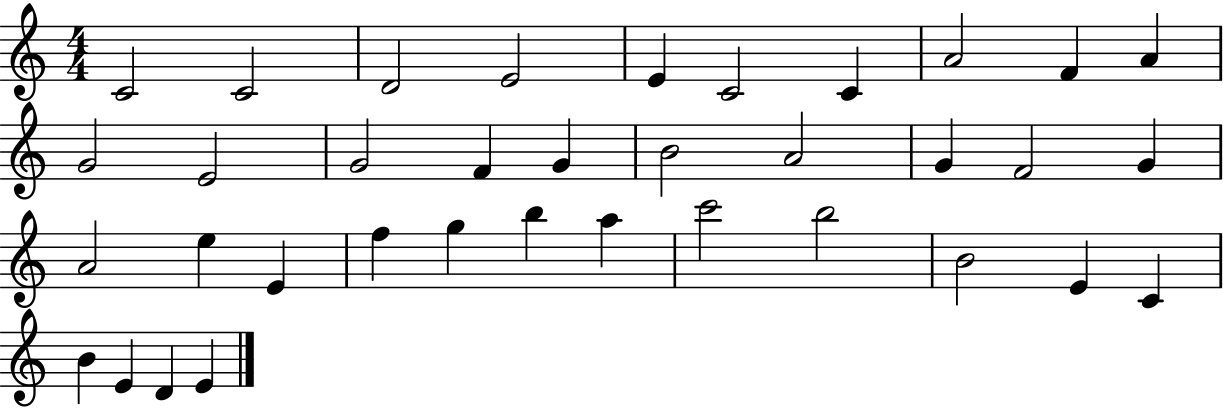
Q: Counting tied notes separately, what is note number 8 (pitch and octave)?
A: A4